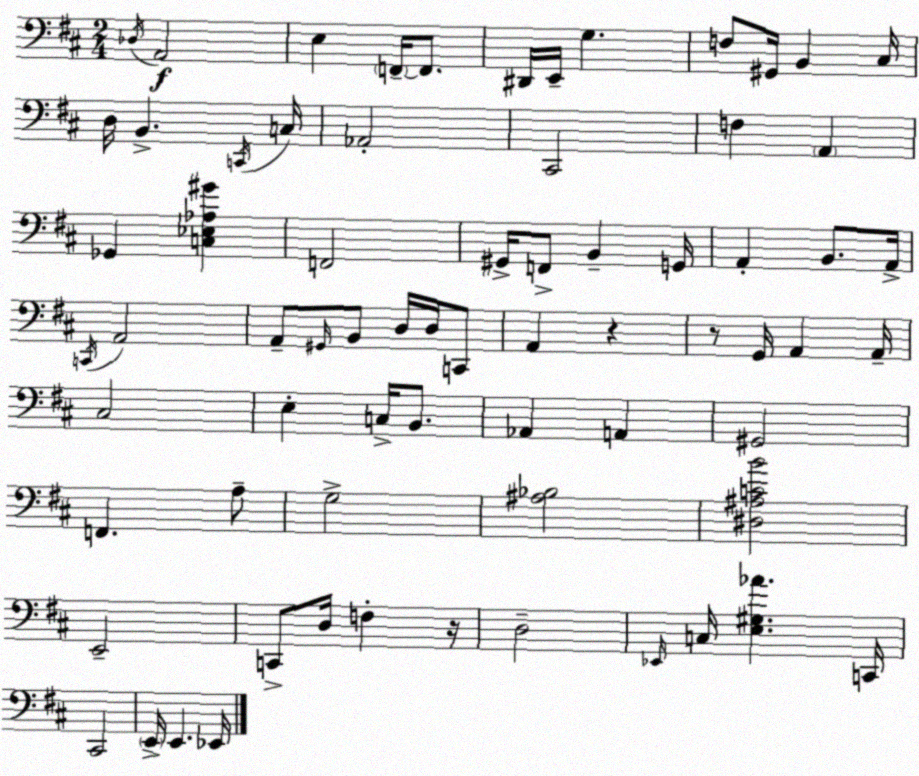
X:1
T:
M:2/4
L:1/8
K:D clef=bass
{/_D,/2} !f!A,,4 | E,2 !tenuto!=F,,/2- =F,,3/2 | ^D,,/2 !tenuto!E,,/2 G,3 | =F, ^G,,/2 B,,2 C,/2 |
D,/2 !accent!B,,3 {/=C,,/2} =C,/2 | ._A,,4 | C,,4 | =F,2 A,,2 |
_G,,2 [=C,_E,_A,^G]2 | =F,,4 | !accent!^G,,/2 !accent!=F,, !tenuto!B,,2 =G,,/2 | .A,,2 B,,3/2 !accent!A,,/2 |
{/=C,,/2} A,,4 | !tenuto!A,, {^G,,/2} B,, D,/2 D,/2 =C,, | A,,2 z2 | z G,,/2 A,,2 !tenuto!A,,/2 |
C,4 | .E,2 !accent!=C,/2 B,,3/2 | _A,,2 =A,,2 | ^G,,4 |
=F,,3 !tenuto!A, | !accent!G,4 | [^A,_B,]4 | [^D,^A,=CB]4 |
!tenuto!E,,4 | !accent!=C,, D,/2 .=F,2 z/2 | !tenuto!D,4 | {_E,,/2} =C,/2 [=E,^G,_A]3 =C,,/2 |
C,,4 | !accent!E,,/2 E,,3 _E,,/2 |]